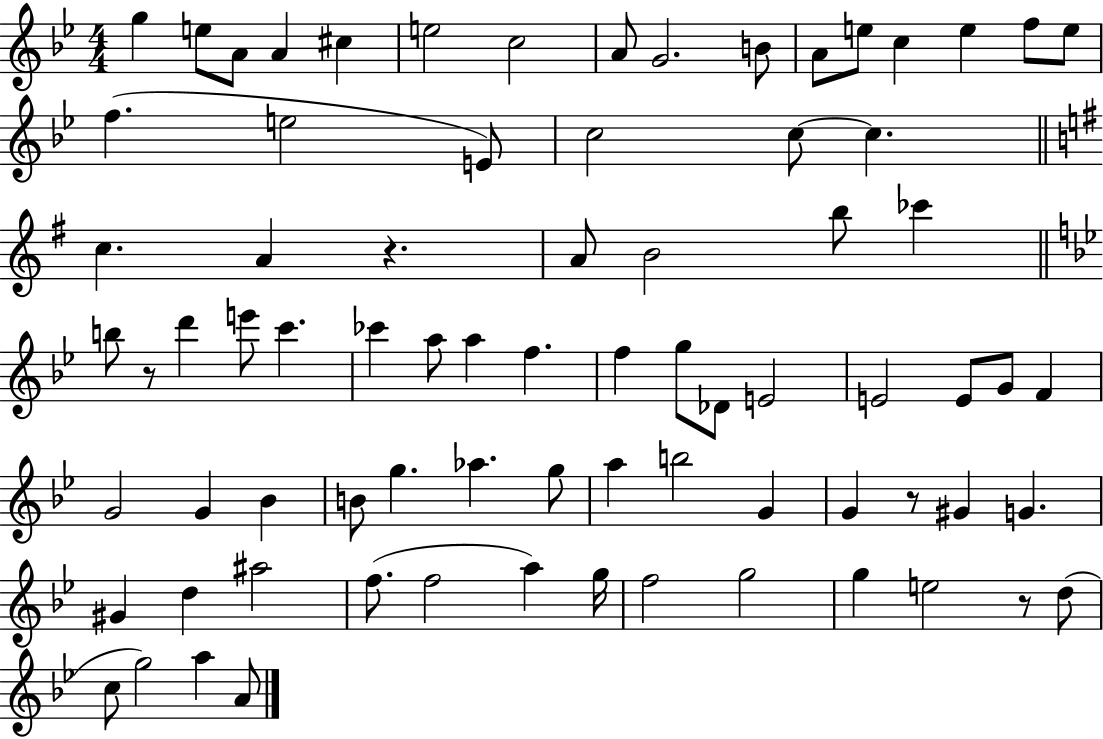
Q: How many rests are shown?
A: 4